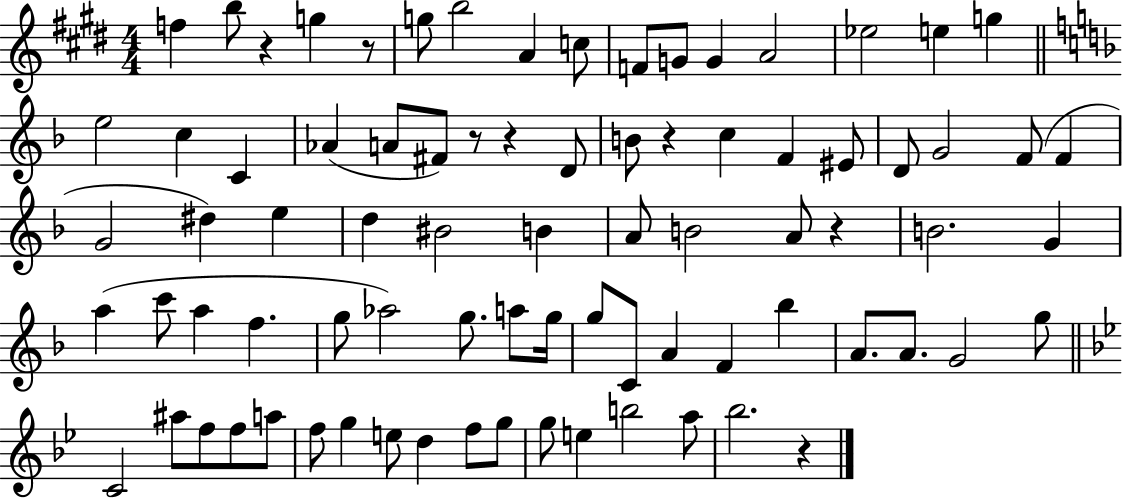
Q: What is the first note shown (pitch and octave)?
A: F5